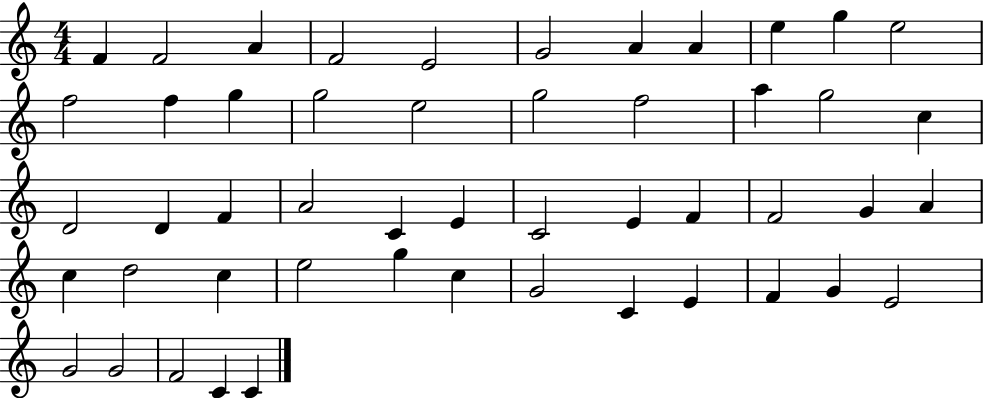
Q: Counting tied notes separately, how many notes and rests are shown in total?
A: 50